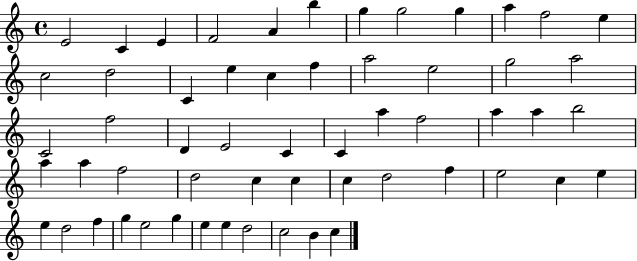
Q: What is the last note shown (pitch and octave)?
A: C5